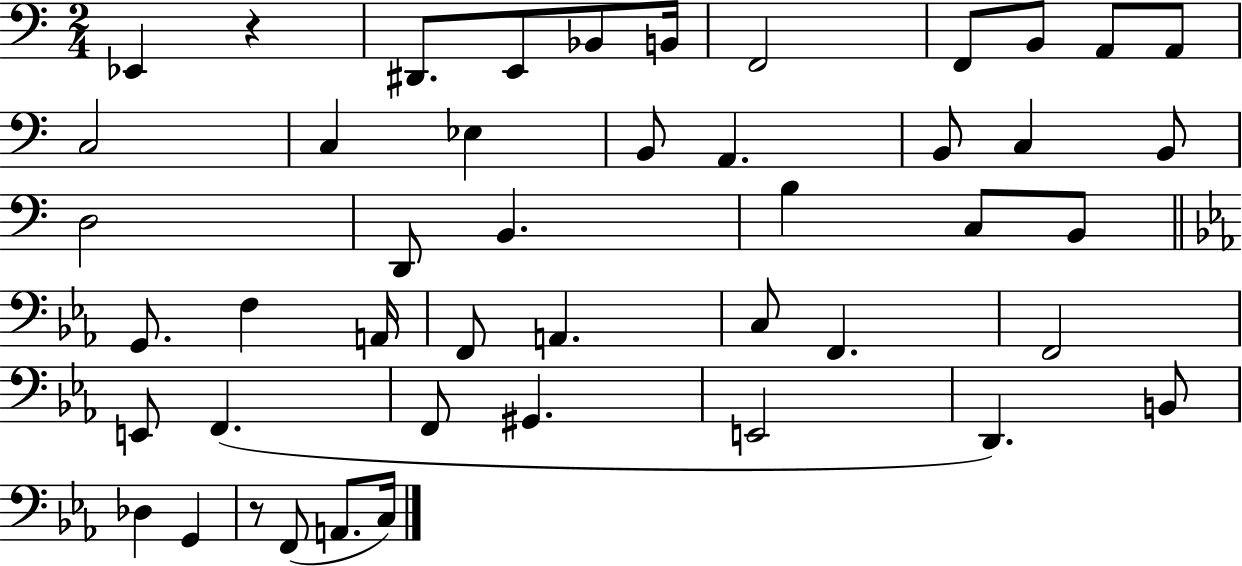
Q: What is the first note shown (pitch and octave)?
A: Eb2